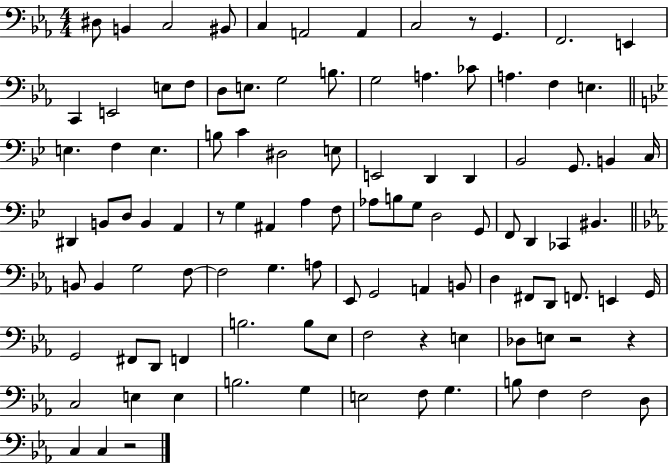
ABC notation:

X:1
T:
M:4/4
L:1/8
K:Eb clef=bass
^D, =B,,2 C,4 ^B,, | C,2 =A,,4 =A,,2 | C,4 z G,,3 | F,,6 =E,,2 |
C,,2 =E,,4 =E, F, | D, =E,3/2 G,4 =B,3/2 | G,4 =A,3 _C | =A,3 F,2 =E,3 ||
K:Bb clef=bass
=E,3 F,2 =E,3 | =B, C2 ^D,4 =E, | =E,,4 D,,2 D,,2 | B,,4 G,,3/2 =B,,2 C,/2 |
^D,,2 =B,, =D, =B,,2 A,,2 | z G,2 ^A,,2 =A,2 F, | _A, =B, G, D,4 G,, | F,, D,,2 _C,,2 ^B,,3 ||
K:Eb clef=bass
=B,, =B,,2 G,4 F,- | F,4 G,3 =A, | E,, G,,4 =A,,2 =B,, | D,2 ^F,, D,, =F,,3/2 =E,,2 G,,/2 |
G,,4 ^F,, D,, =F,,2 | =B,6 =B, E, | F,4 z2 =E,2 | _D, =E, z4 z2 |
C,4 =E,2 =E,2 | =B,6 G,2 | =E,4 F, G,3 | =B, F,2 F,4 D, |
C,2 C,2 z4 |]